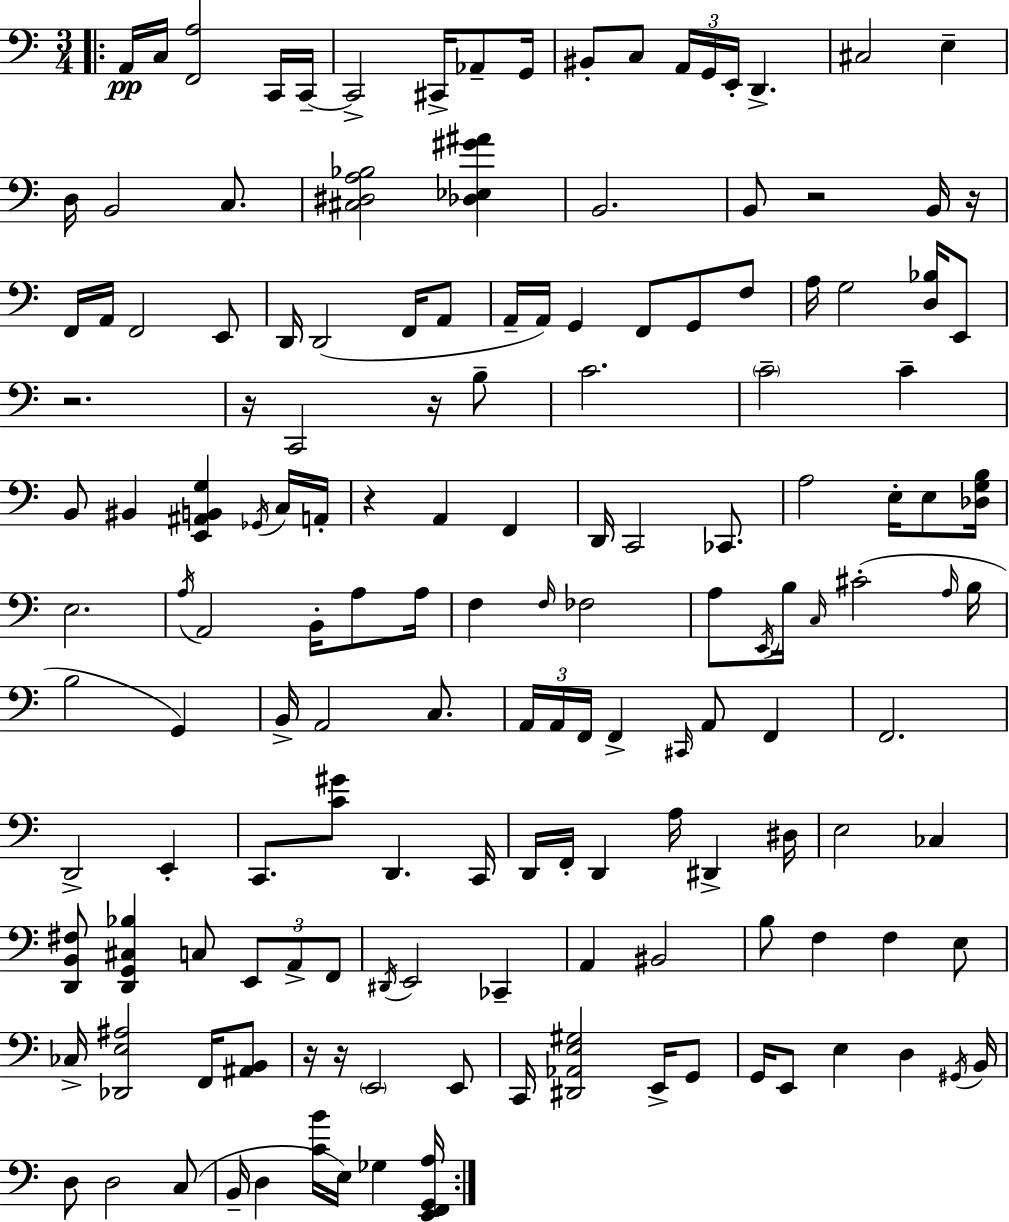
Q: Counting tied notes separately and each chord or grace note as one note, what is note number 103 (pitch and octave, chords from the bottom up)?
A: D#2